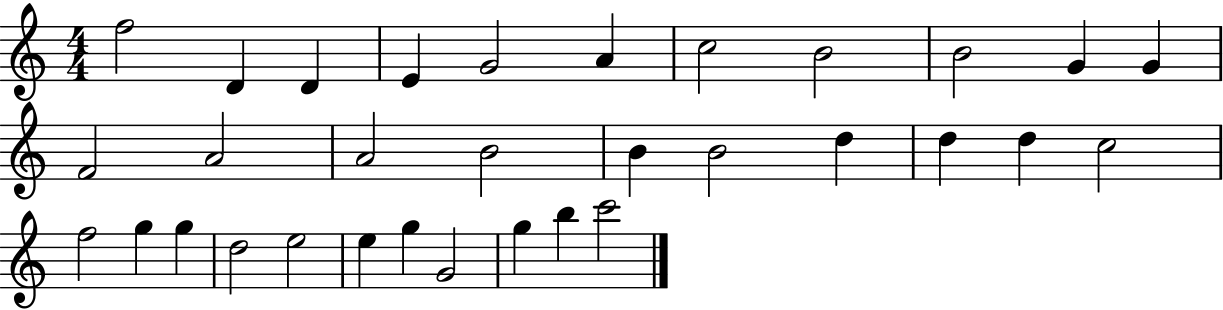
{
  \clef treble
  \numericTimeSignature
  \time 4/4
  \key c \major
  f''2 d'4 d'4 | e'4 g'2 a'4 | c''2 b'2 | b'2 g'4 g'4 | \break f'2 a'2 | a'2 b'2 | b'4 b'2 d''4 | d''4 d''4 c''2 | \break f''2 g''4 g''4 | d''2 e''2 | e''4 g''4 g'2 | g''4 b''4 c'''2 | \break \bar "|."
}